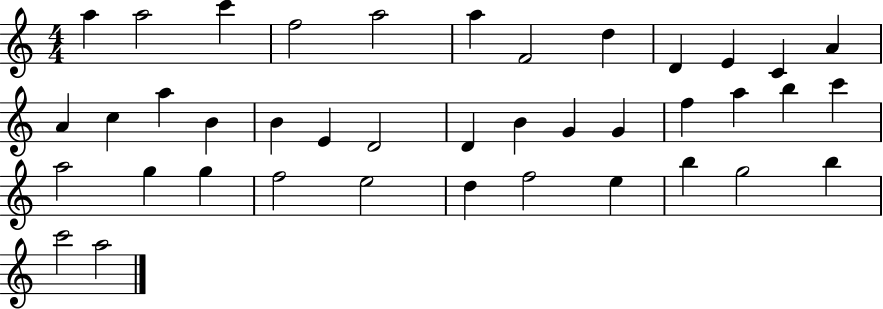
{
  \clef treble
  \numericTimeSignature
  \time 4/4
  \key c \major
  a''4 a''2 c'''4 | f''2 a''2 | a''4 f'2 d''4 | d'4 e'4 c'4 a'4 | \break a'4 c''4 a''4 b'4 | b'4 e'4 d'2 | d'4 b'4 g'4 g'4 | f''4 a''4 b''4 c'''4 | \break a''2 g''4 g''4 | f''2 e''2 | d''4 f''2 e''4 | b''4 g''2 b''4 | \break c'''2 a''2 | \bar "|."
}